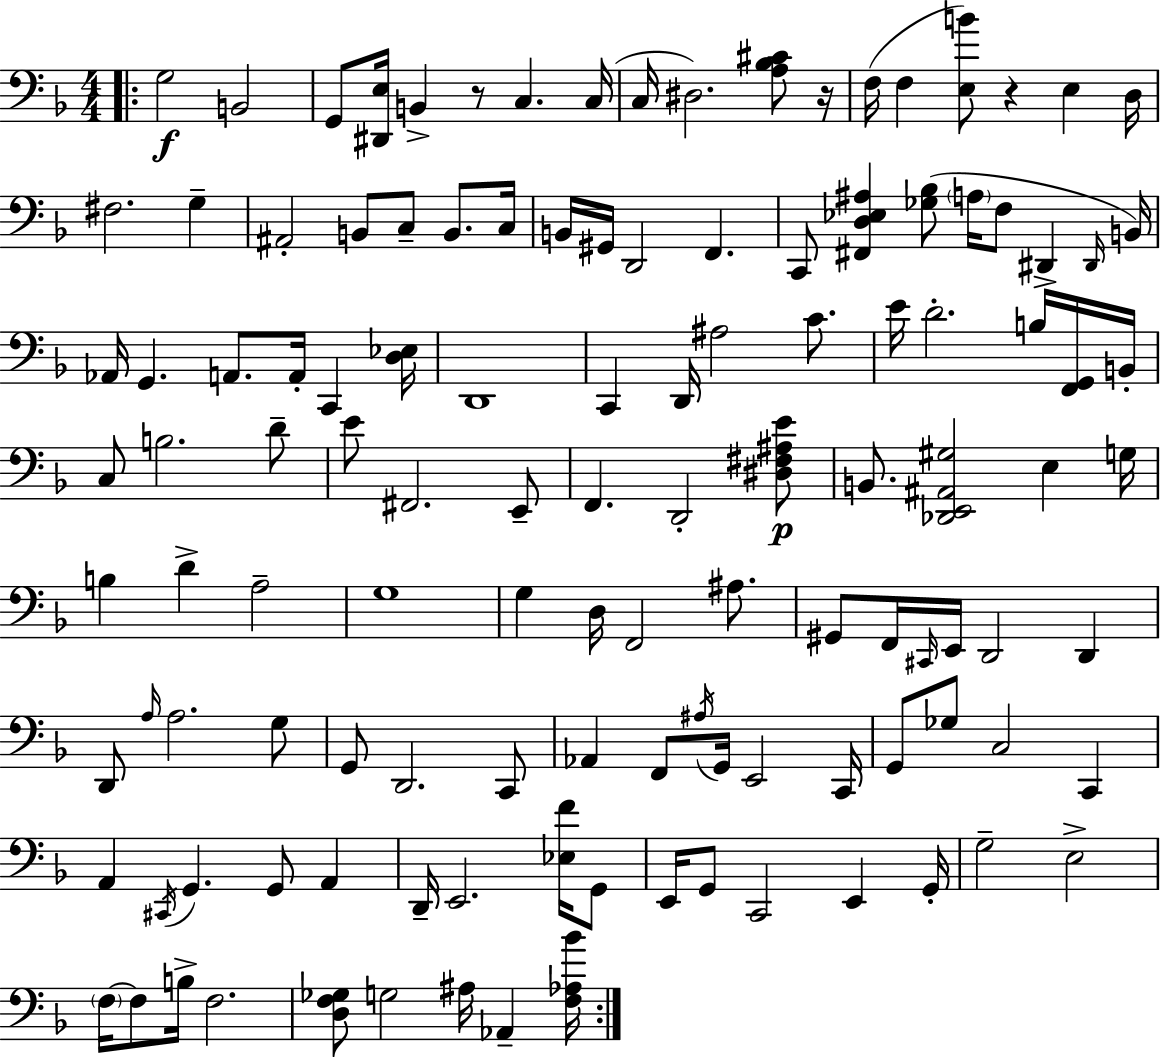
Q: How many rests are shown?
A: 3